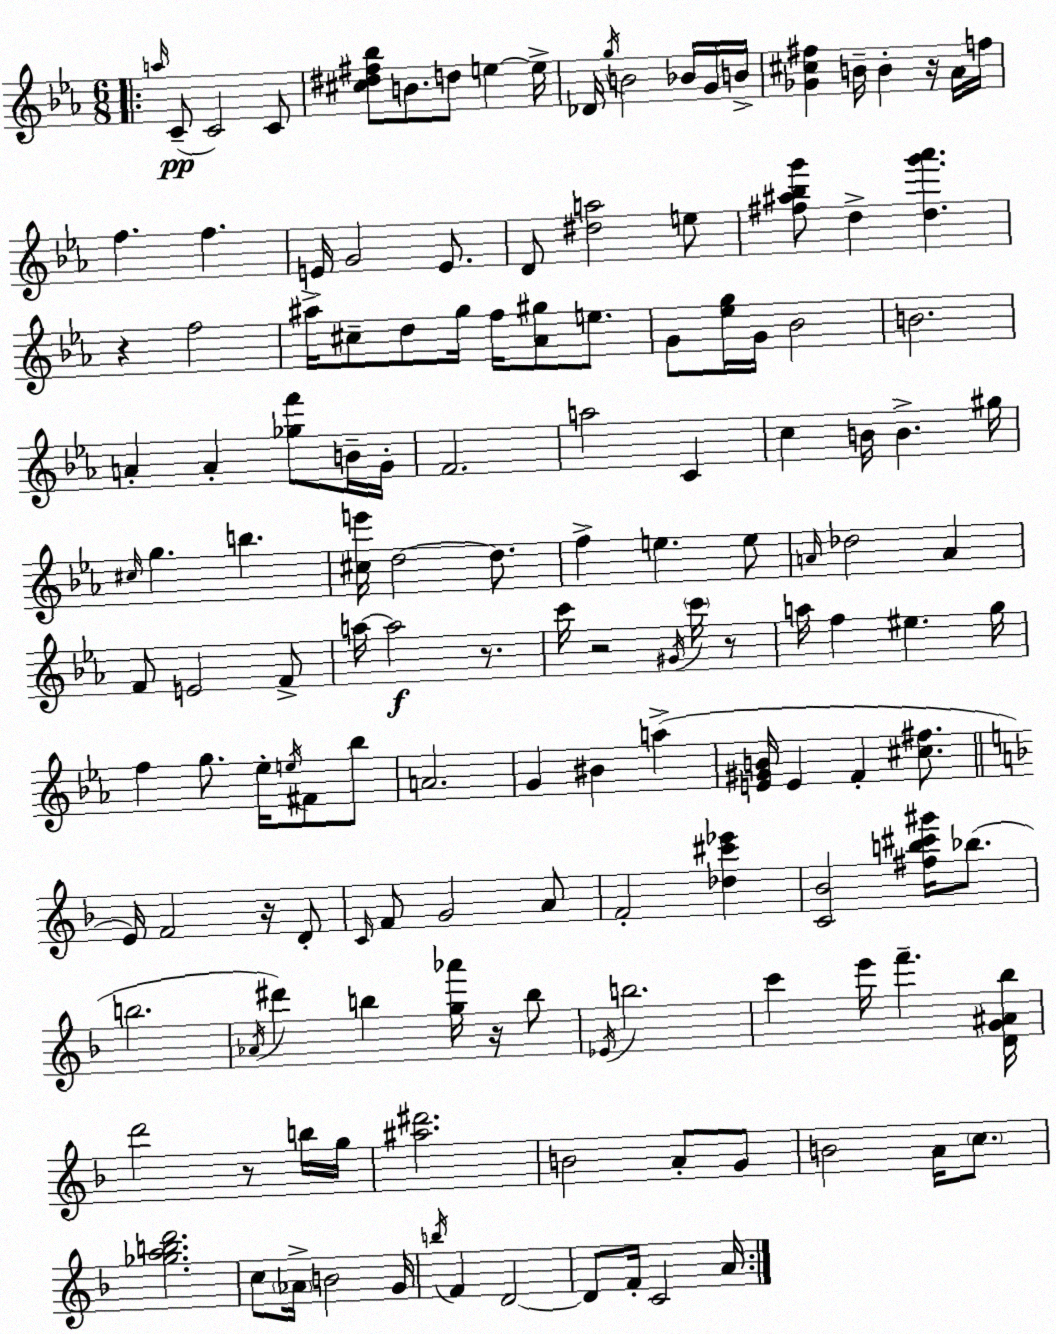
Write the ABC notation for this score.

X:1
T:
M:6/8
L:1/8
K:Eb
|: {=a/2} (!pp!!tenuto!C C4) C | [^c^d^fb] =B3/2 =d =e2- !accent!=e/2 | _D/2 {/g/2} =B4 _B/2 G/2 !accent!=B/2 | [_G^c^f]2 !tenuto!=B/2 .=B2 z/2 A/2 =f/2 |
f3 f3 | =E/2 G4 =E3/2 | D [^d=a]4 =e | [^f^abg'] !accent!d2 [dg'_a']3 |
z2 f4 | !accent!^a/2 !tenuto!^c d g/2 f/2 [_A^g] =e3/2 | G [eg]/2 G/2 B4 | =B6 |
.=A2 .=A2 [_gf'] !tenuto!=B/2 .=G/2 | F6 | =a4 C2 | c2 =B/2 !accent!=B3 ^g/2 |
{^c/2} g3 =b3 | [^c=e']/2 d4- d3/2 | !accent!f2 =e3 =e | {=A/2} _d4 =A2 |
F =E4 !accent!F | =a/2- !f!=a4 z3/2 | c'/2 z4 {/^G/2} c'/2 z | =a/2 f2 ^e3 g/2 |
f2 g3/2 .e/2 {/=e/2} ^F b | =A6 | G2 ^B2 (!accent!=a2 | [=E^G=B]/2 =E2 .F2 [^c^f]3/2 ||
K:Dm
E/2) F4 z/2 .D | {C/2} F G4 A | .F4 [_d^c'_e']2 | [CB]4 [^f=b^c'^g']/2 (_b3/2 |
=b6 | {/_A/2} ^d'2) =b2 [g_a']/2 z/2 =b | {/_E/2} =b6 | c'2 e'/2 !tenuto!f'3 [DG^Ab]/2 |
d'4 z =b/2 g/2 | [^a^d']6 | =B4 .A G | =B4 A/2 c3/2 |
[_ga=bd']6 | c !accent!_A/2 =B4 G/2 | {/=b/2} F2 D4- | D .F/2 C4 A/2 :|